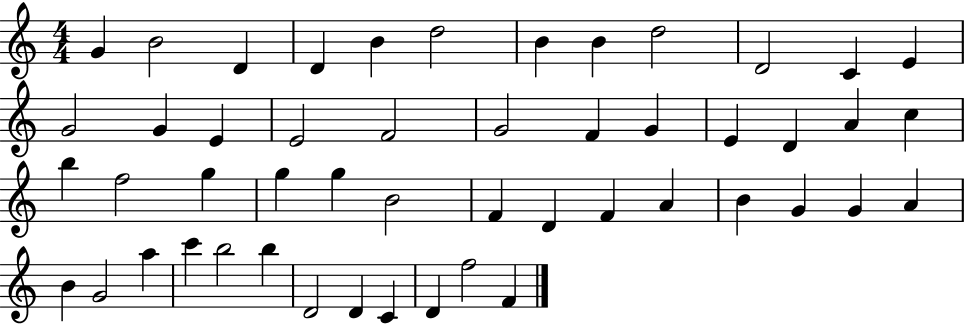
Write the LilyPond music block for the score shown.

{
  \clef treble
  \numericTimeSignature
  \time 4/4
  \key c \major
  g'4 b'2 d'4 | d'4 b'4 d''2 | b'4 b'4 d''2 | d'2 c'4 e'4 | \break g'2 g'4 e'4 | e'2 f'2 | g'2 f'4 g'4 | e'4 d'4 a'4 c''4 | \break b''4 f''2 g''4 | g''4 g''4 b'2 | f'4 d'4 f'4 a'4 | b'4 g'4 g'4 a'4 | \break b'4 g'2 a''4 | c'''4 b''2 b''4 | d'2 d'4 c'4 | d'4 f''2 f'4 | \break \bar "|."
}